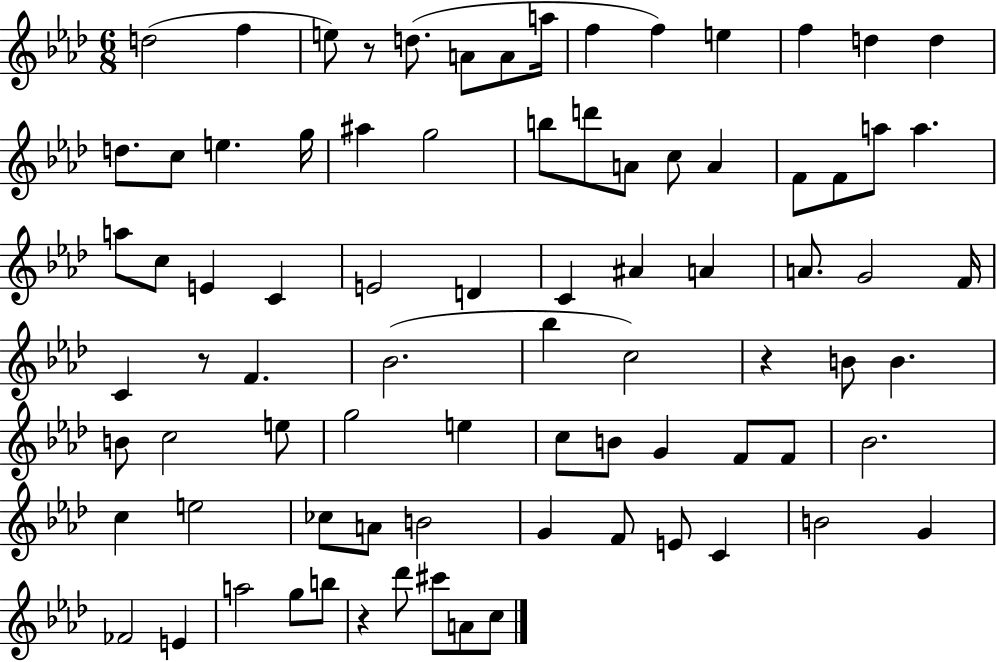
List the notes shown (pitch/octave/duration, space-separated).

D5/h F5/q E5/e R/e D5/e. A4/e A4/e A5/s F5/q F5/q E5/q F5/q D5/q D5/q D5/e. C5/e E5/q. G5/s A#5/q G5/h B5/e D6/e A4/e C5/e A4/q F4/e F4/e A5/e A5/q. A5/e C5/e E4/q C4/q E4/h D4/q C4/q A#4/q A4/q A4/e. G4/h F4/s C4/q R/e F4/q. Bb4/h. Bb5/q C5/h R/q B4/e B4/q. B4/e C5/h E5/e G5/h E5/q C5/e B4/e G4/q F4/e F4/e Bb4/h. C5/q E5/h Cb5/e A4/e B4/h G4/q F4/e E4/e C4/q B4/h G4/q Fb4/h E4/q A5/h G5/e B5/e R/q Db6/e C#6/e A4/e C5/e